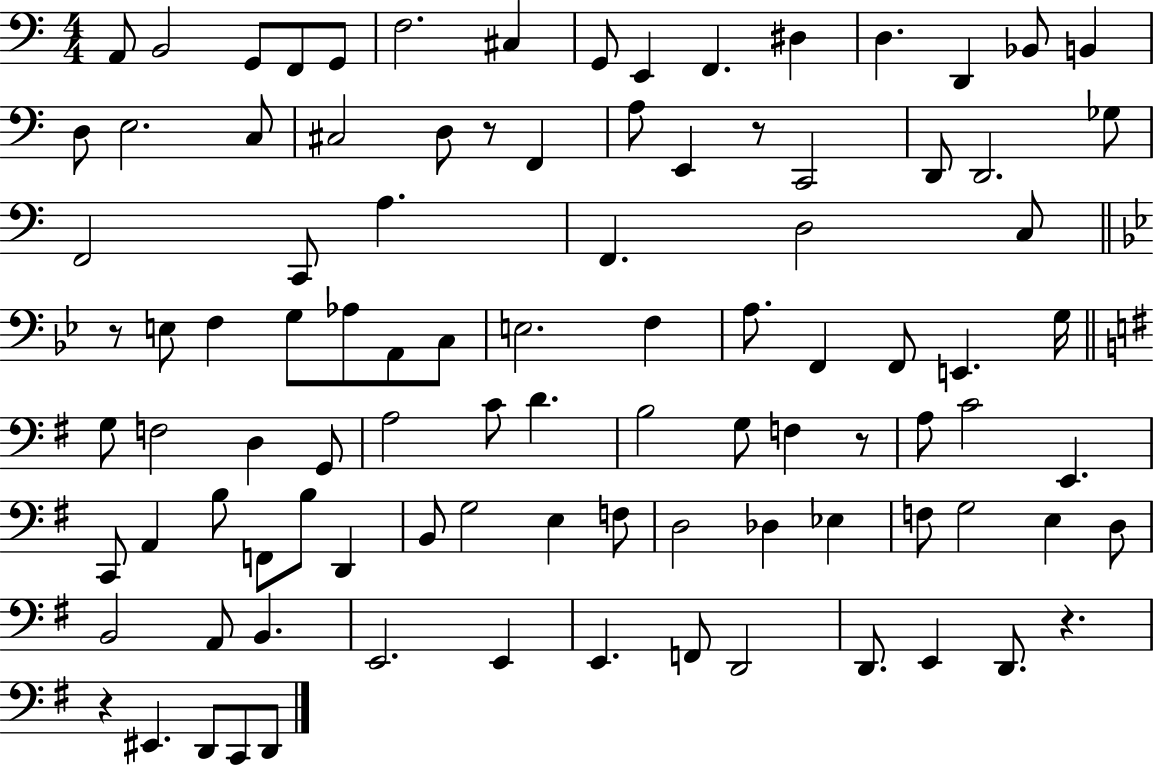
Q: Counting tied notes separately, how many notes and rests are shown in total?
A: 97